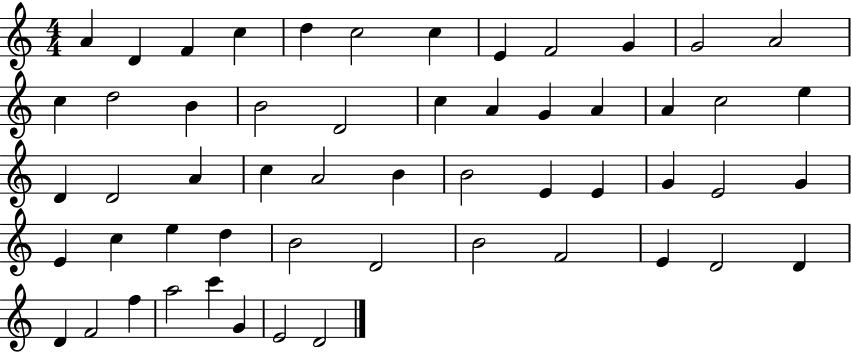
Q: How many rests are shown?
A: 0